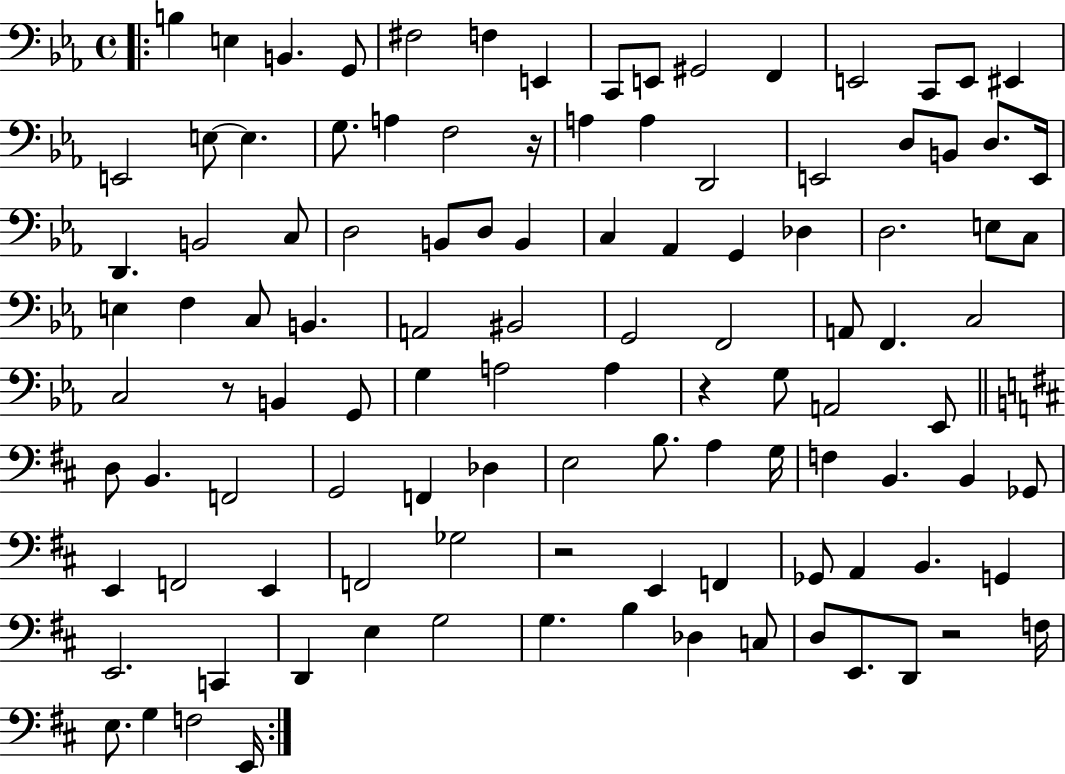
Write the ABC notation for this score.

X:1
T:
M:C
L:1/8
K:Eb clef=bass
|: =B,2 =E,2 =B,,3 G,, | ^F,4 =F,2 =E,,2 | C,, =E,, ^G,,4 F,,2 | =E,,4 C,, =E,, ^E,,2 |
=E,,4 =E,- =E,3 | G,3/2 =A,2 F,4 z/2 | =A,2 =A,2 D,,4 | =E,,4 D, =B,, D,3/2 =E,,/2 |
D,,3 =B,,4 C, | D,4 =B,, D, =B,,2 | C,2 A,,2 G,,2 _D,2 | D,6 =E, C, |
=E,2 F,2 C, =B,,3 | =A,,4 ^B,,4 | G,,4 F,,4 | =A,, F,,3 C,4 |
C,4 z =B,,2 G,, | G,2 =A,4 =A,2 | z2 G, =A,,4 E,, ||
K:Bm clef=bass
D, B,,3 =F,,4 | G,,4 =F,,2 _D,2 | E,4 B,3/2 A,2 G,/2 | =F,2 B,,3 B,,2 _G,, |
E,,2 =F,,4 E,,2 | =F,,4 _G,4 | z4 E,,2 =F,,2 | _G,, A,,2 B,,3 =G,,2 |
E,,6 =C,,2 | D,,2 E,2 G,4 | G,3 B,2 _D,2 =C, | D, E,,3/2 D,, z4 =F,/2 |
E,3/2 G,2 =F,4 E,,/2 :|